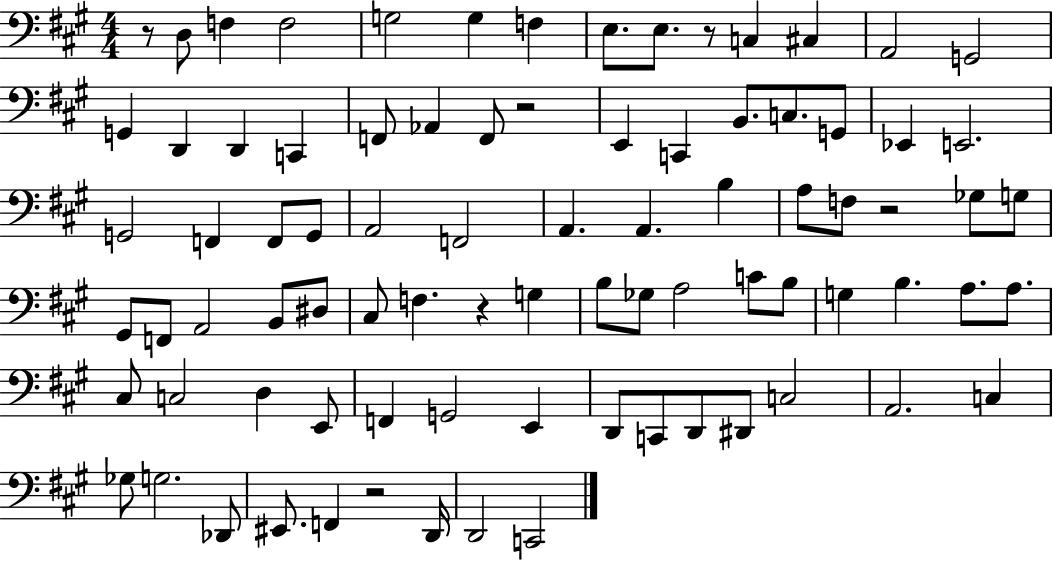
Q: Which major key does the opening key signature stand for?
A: A major